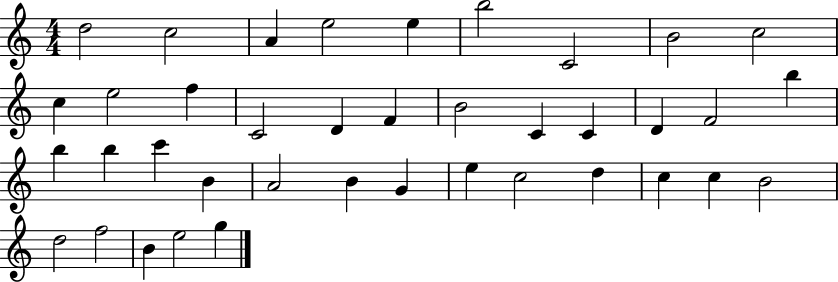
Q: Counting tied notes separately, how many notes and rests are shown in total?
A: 39